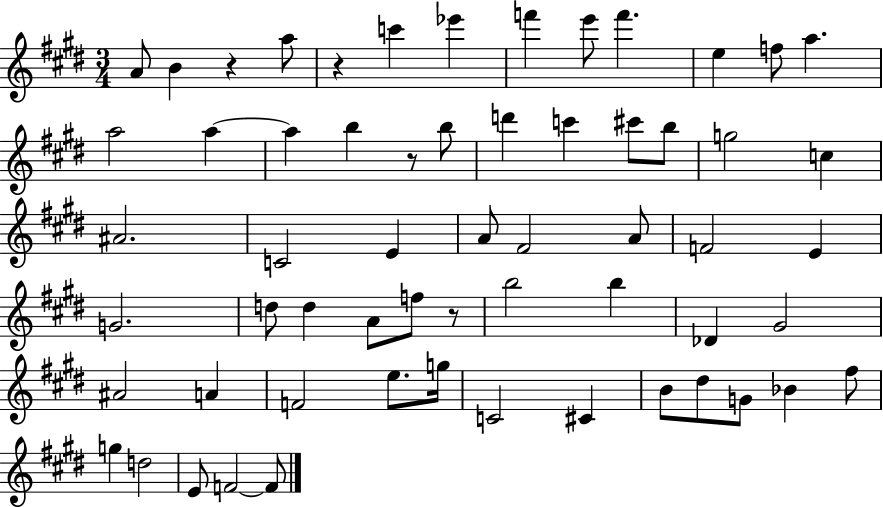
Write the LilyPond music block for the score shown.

{
  \clef treble
  \numericTimeSignature
  \time 3/4
  \key e \major
  a'8 b'4 r4 a''8 | r4 c'''4 ees'''4 | f'''4 e'''8 f'''4. | e''4 f''8 a''4. | \break a''2 a''4~ | a''4 b''4 r8 b''8 | d'''4 c'''4 cis'''8 b''8 | g''2 c''4 | \break ais'2. | c'2 e'4 | a'8 fis'2 a'8 | f'2 e'4 | \break g'2. | d''8 d''4 a'8 f''8 r8 | b''2 b''4 | des'4 gis'2 | \break ais'2 a'4 | f'2 e''8. g''16 | c'2 cis'4 | b'8 dis''8 g'8 bes'4 fis''8 | \break g''4 d''2 | e'8 f'2~ f'8 | \bar "|."
}